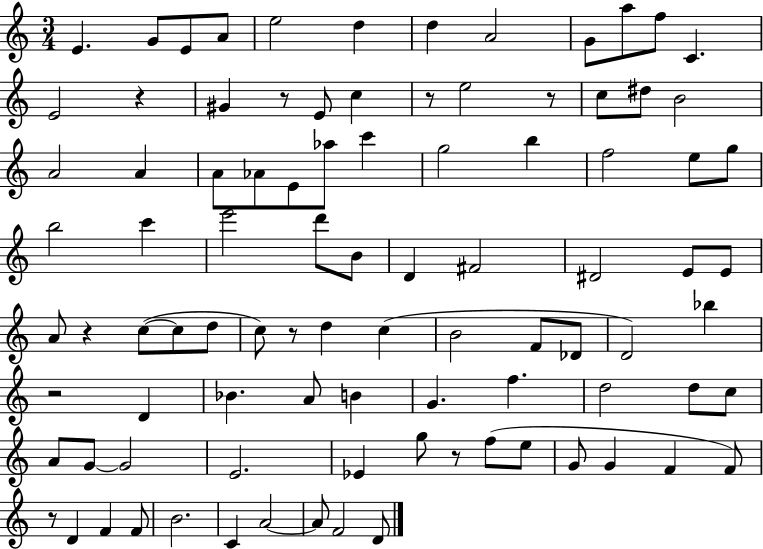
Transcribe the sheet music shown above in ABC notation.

X:1
T:
M:3/4
L:1/8
K:C
E3 G E A | e4 d2 | d2 A4 | G a f C3 |
E4 z2 | ^G2 z E c2 | z e4 z | c ^d B4 |
A4 A2 | A _A E _a c'2 | g4 b2 | f4 e g |
b4 c'2 | e'4 d' B | D2 ^F4 | ^D4 E E |
A z2 (c- c d | c) z d2 (c2 | B4 F _D | D4) _b2 |
z4 D2 | _B3 A =B2 | G3 f3 | d4 d c |
A G- G4 | E6 | _E2 g z (f =e | G G2 F2 F) |
z D2 F2 F | B6 | C2 A4- | A F4 D |]